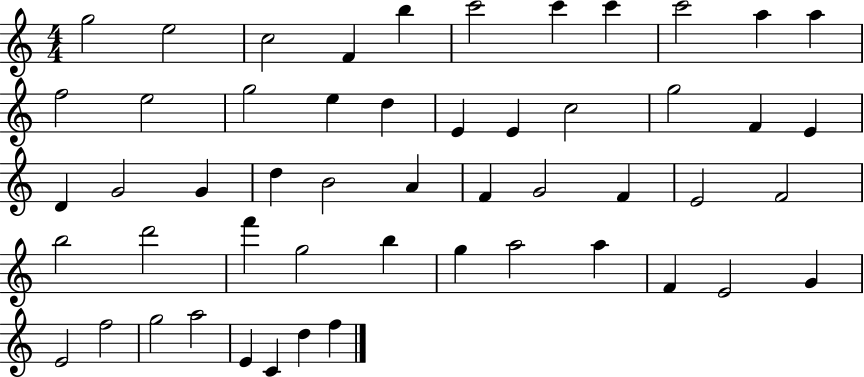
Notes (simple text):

G5/h E5/h C5/h F4/q B5/q C6/h C6/q C6/q C6/h A5/q A5/q F5/h E5/h G5/h E5/q D5/q E4/q E4/q C5/h G5/h F4/q E4/q D4/q G4/h G4/q D5/q B4/h A4/q F4/q G4/h F4/q E4/h F4/h B5/h D6/h F6/q G5/h B5/q G5/q A5/h A5/q F4/q E4/h G4/q E4/h F5/h G5/h A5/h E4/q C4/q D5/q F5/q